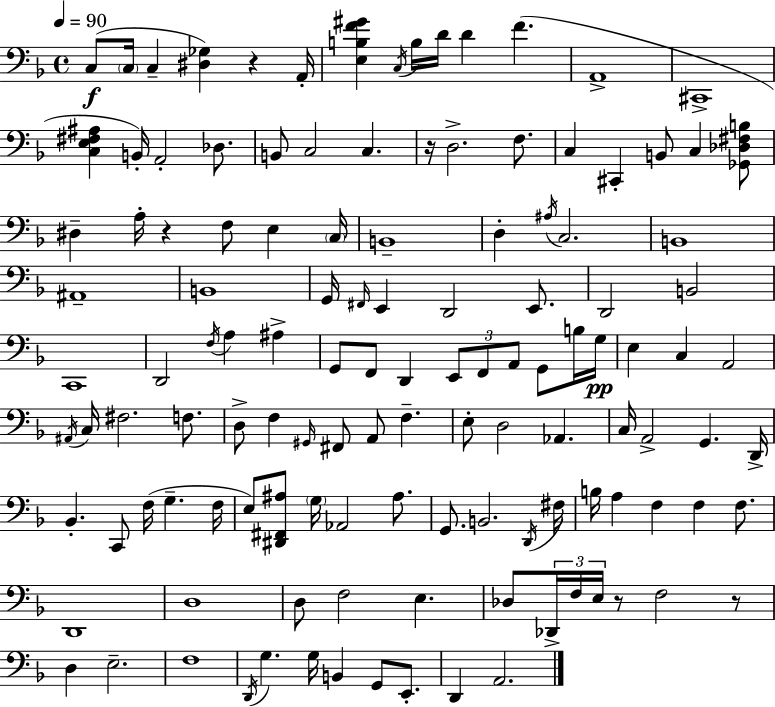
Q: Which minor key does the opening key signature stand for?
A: D minor